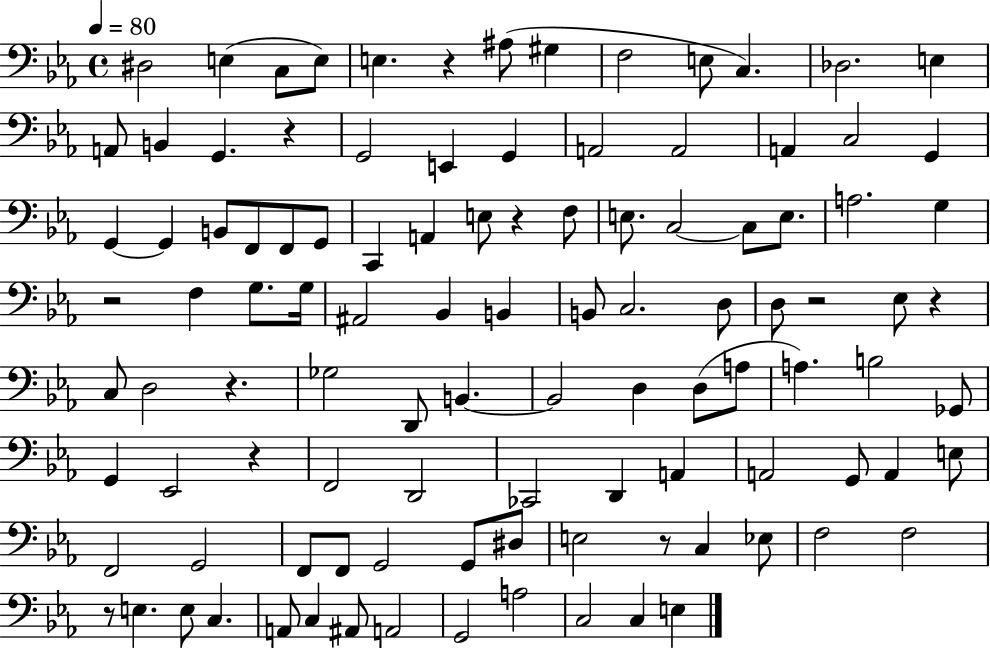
{
  \clef bass
  \time 4/4
  \defaultTimeSignature
  \key ees \major
  \tempo 4 = 80
  dis2 e4( c8 e8) | e4. r4 ais8( gis4 | f2 e8 c4.) | des2. e4 | \break a,8 b,4 g,4. r4 | g,2 e,4 g,4 | a,2 a,2 | a,4 c2 g,4 | \break g,4~ g,4 b,8 f,8 f,8 g,8 | c,4 a,4 e8 r4 f8 | e8. c2~ c8 e8. | a2. g4 | \break r2 f4 g8. g16 | ais,2 bes,4 b,4 | b,8 c2. d8 | d8 r2 ees8 r4 | \break c8 d2 r4. | ges2 d,8 b,4.~ | b,2 d4 d8( a8 | a4.) b2 ges,8 | \break g,4 ees,2 r4 | f,2 d,2 | ces,2 d,4 a,4 | a,2 g,8 a,4 e8 | \break f,2 g,2 | f,8 f,8 g,2 g,8 dis8 | e2 r8 c4 ees8 | f2 f2 | \break r8 e4. e8 c4. | a,8 c4 ais,8 a,2 | g,2 a2 | c2 c4 e4 | \break \bar "|."
}